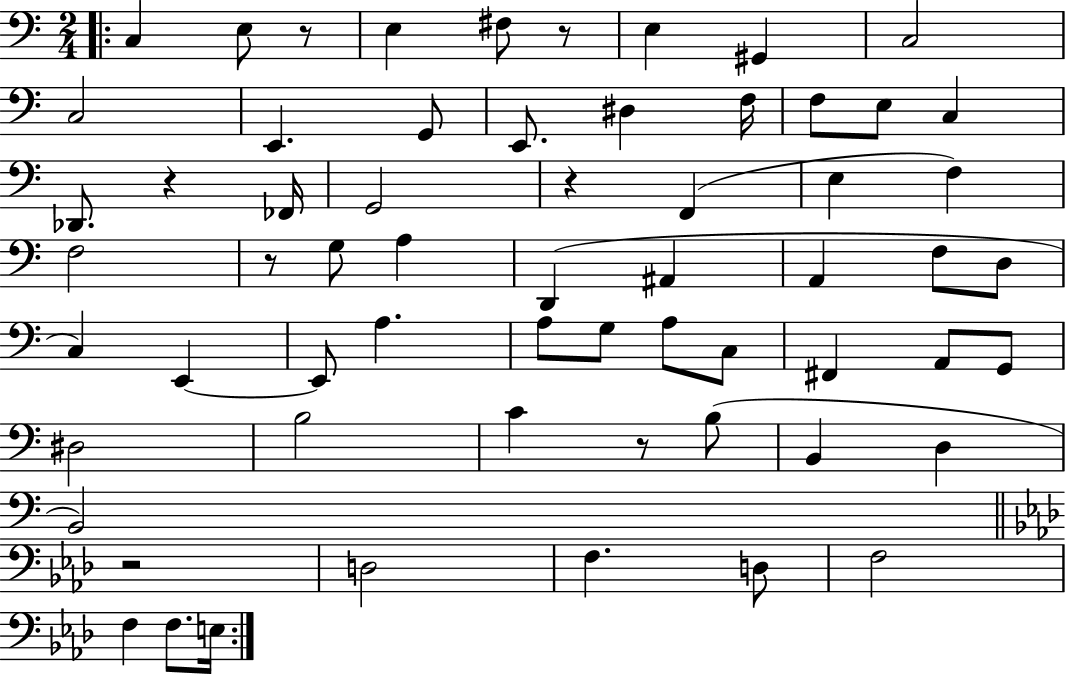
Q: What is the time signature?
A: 2/4